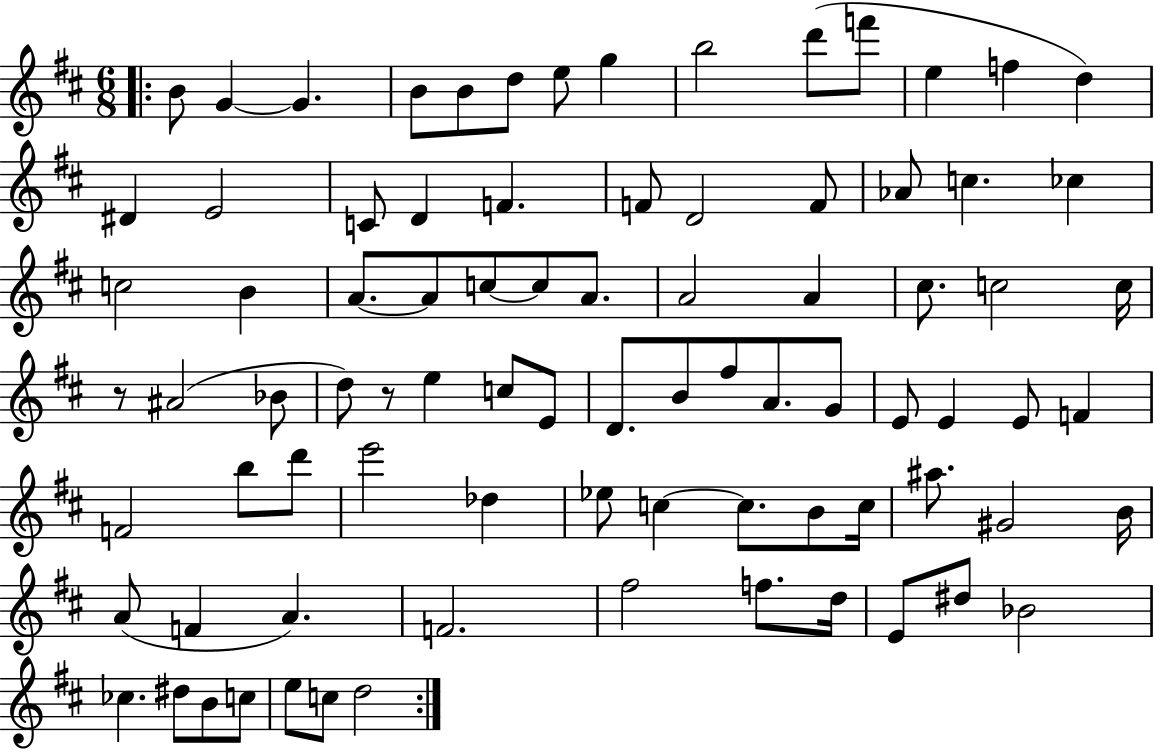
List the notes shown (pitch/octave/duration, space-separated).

B4/e G4/q G4/q. B4/e B4/e D5/e E5/e G5/q B5/h D6/e F6/e E5/q F5/q D5/q D#4/q E4/h C4/e D4/q F4/q. F4/e D4/h F4/e Ab4/e C5/q. Cb5/q C5/h B4/q A4/e. A4/e C5/e C5/e A4/e. A4/h A4/q C#5/e. C5/h C5/s R/e A#4/h Bb4/e D5/e R/e E5/q C5/e E4/e D4/e. B4/e F#5/e A4/e. G4/e E4/e E4/q E4/e F4/q F4/h B5/e D6/e E6/h Db5/q Eb5/e C5/q C5/e. B4/e C5/s A#5/e. G#4/h B4/s A4/e F4/q A4/q. F4/h. F#5/h F5/e. D5/s E4/e D#5/e Bb4/h Cb5/q. D#5/e B4/e C5/e E5/e C5/e D5/h